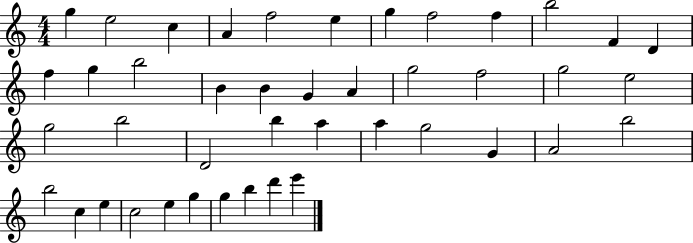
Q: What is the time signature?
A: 4/4